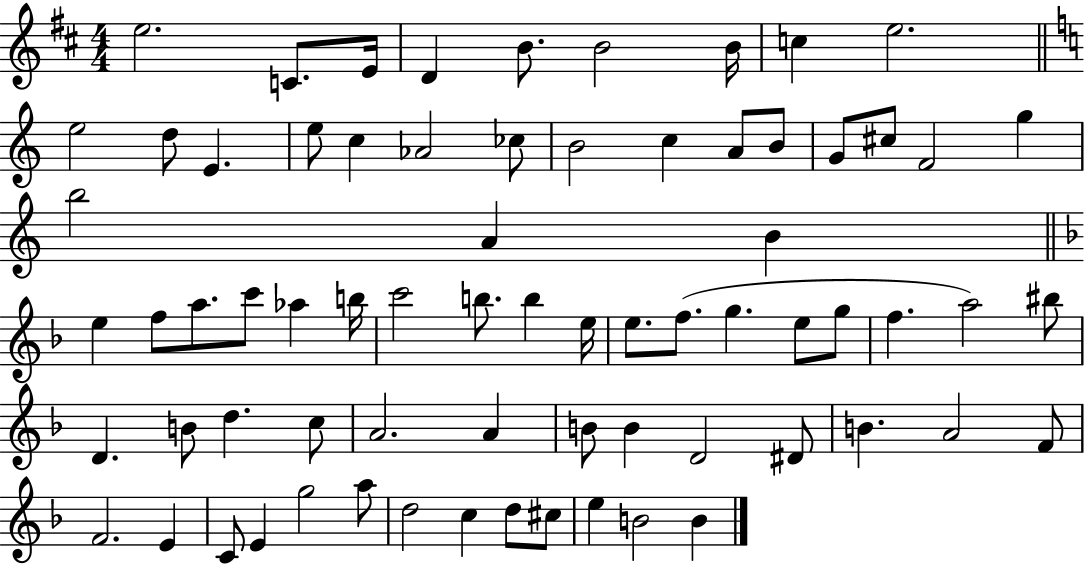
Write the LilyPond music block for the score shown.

{
  \clef treble
  \numericTimeSignature
  \time 4/4
  \key d \major
  e''2. c'8. e'16 | d'4 b'8. b'2 b'16 | c''4 e''2. | \bar "||" \break \key a \minor e''2 d''8 e'4. | e''8 c''4 aes'2 ces''8 | b'2 c''4 a'8 b'8 | g'8 cis''8 f'2 g''4 | \break b''2 a'4 b'4 | \bar "||" \break \key f \major e''4 f''8 a''8. c'''8 aes''4 b''16 | c'''2 b''8. b''4 e''16 | e''8. f''8.( g''4. e''8 g''8 | f''4. a''2) bis''8 | \break d'4. b'8 d''4. c''8 | a'2. a'4 | b'8 b'4 d'2 dis'8 | b'4. a'2 f'8 | \break f'2. e'4 | c'8 e'4 g''2 a''8 | d''2 c''4 d''8 cis''8 | e''4 b'2 b'4 | \break \bar "|."
}